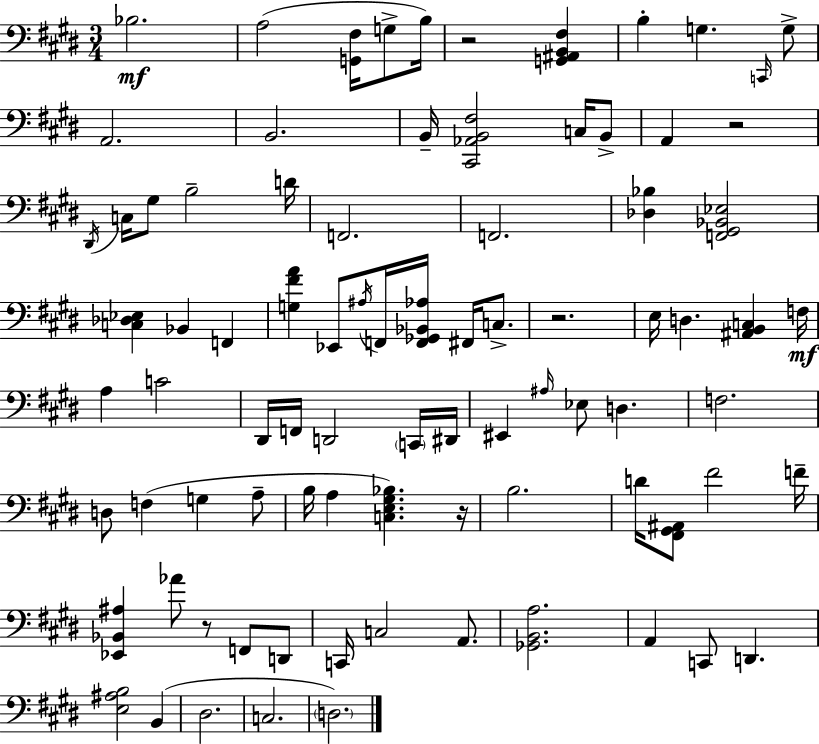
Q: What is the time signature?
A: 3/4